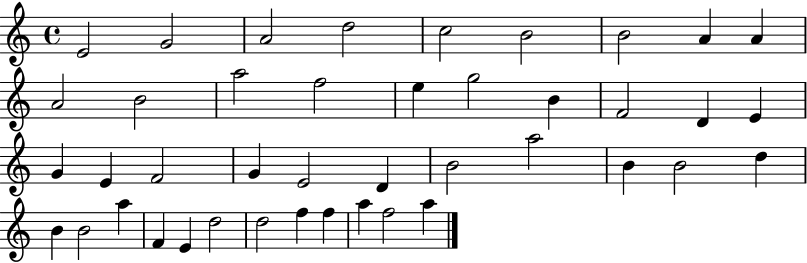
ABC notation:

X:1
T:
M:C
L:1/8
K:C
E4 G4 | A4 d4 | c4 B4 | B4 A2 A2 |
A4 B4 | a4 f4 | e2 g4 B2 | F4 D2 E2 |
G2 E2 F4 | G2 E4 D2 | B4 a4 | B2 B4 d2 |
B2 B4 a2 | F2 E2 d4 | d4 f2 f2 | a2 f4 a2 |]